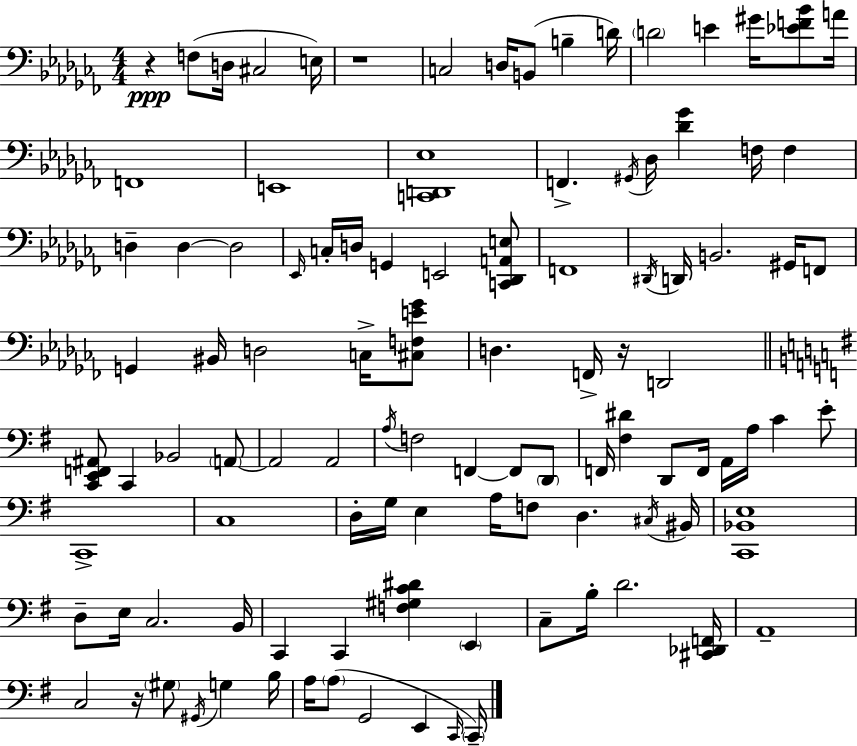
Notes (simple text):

R/q F3/e D3/s C#3/h E3/s R/w C3/h D3/s B2/e B3/q D4/s D4/h E4/q G#4/s [Eb4,F4,Bb4]/e A4/s F2/w E2/w [C2,D2,Eb3]/w F2/q. {G#2/s} Db3/s [Db4,Gb4]/q F3/s F3/q D3/q D3/q D3/h {Eb2/s} C3/s D3/s G2/q E2/h [C2,Db2,A2,E3]/e F2/w {D#2/s} D2/s B2/h. G#2/s F2/e G2/q B#2/s D3/h C3/s [C#3,F3,E4,Gb4]/e D3/q. F2/s R/s D2/h [C2,E2,F2,A#2]/e C2/q Bb2/h A2/e A2/h A2/h {A3/s} F3/h F2/q F2/e D2/e F2/s [F#3,D#4]/q D2/e F2/s A2/s A3/s C4/q E4/e C2/w C3/w D3/s G3/s E3/q A3/s F3/e D3/q. {C#3/s} B#2/s [C2,Bb2,E3]/w D3/e E3/s C3/h. B2/s C2/q C2/q [F3,G#3,C4,D#4]/q E2/q C3/e B3/s D4/h. [C#2,Db2,F2]/s A2/w C3/h R/s G#3/e {G#2/s} G3/q B3/s A3/s A3/e G2/h E2/q {C2/s} C2/s